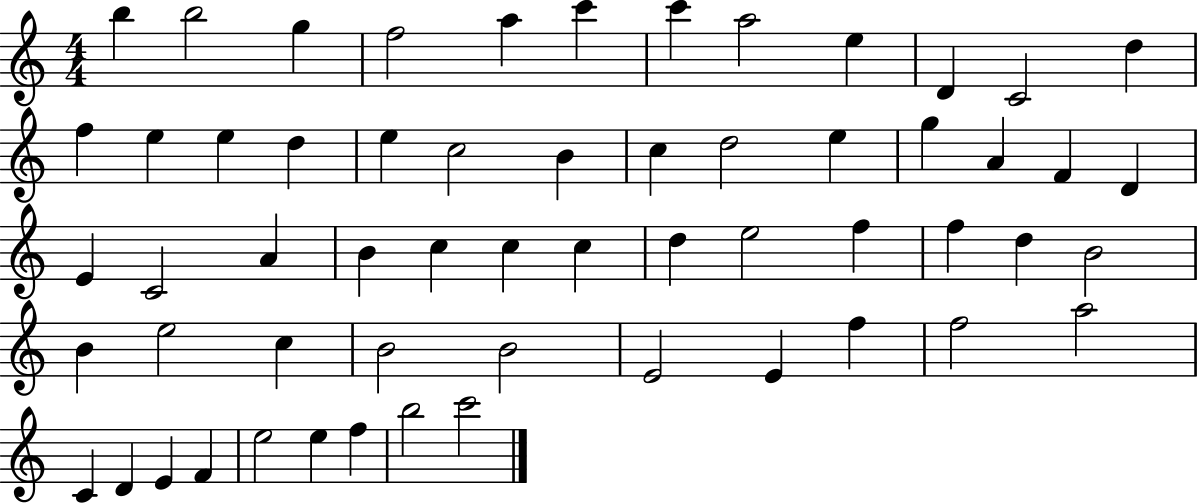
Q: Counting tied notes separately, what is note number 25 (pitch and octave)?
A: F4